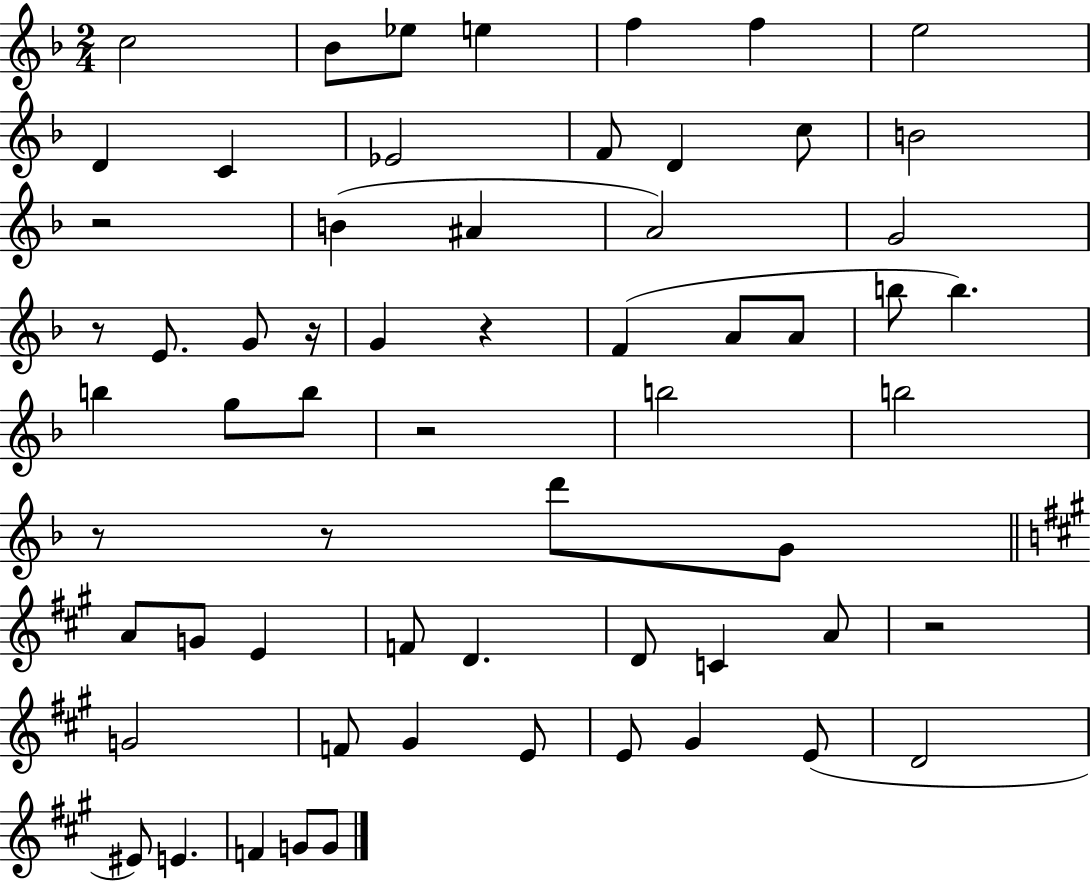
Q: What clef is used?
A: treble